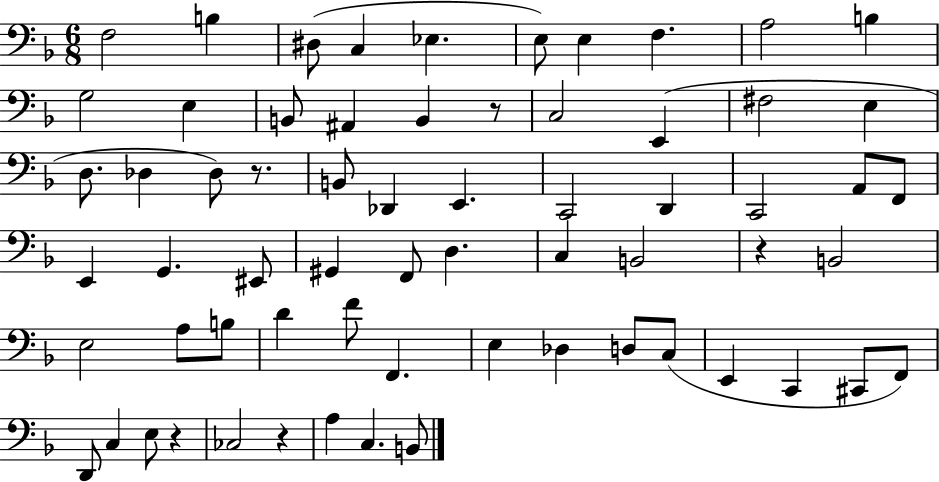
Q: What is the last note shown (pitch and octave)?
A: B2